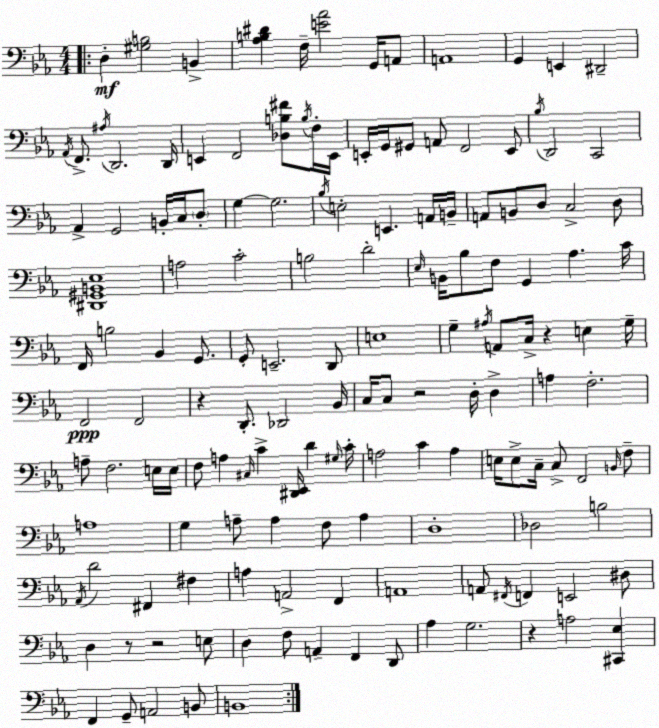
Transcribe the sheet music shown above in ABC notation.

X:1
T:
M:4/4
L:1/8
K:Cm clef=bass
|: !mf!.D,2 [^G,=B,]4 !accent!=B,,2 | [A,=B,^D]2 !tenuto!F,/2 [=EA]4 G,,/2 =A,, | =A,,8 | G,,2 =E,,2 !tenuto!^D,,4 |
{/A,,/2} !accent!F,,3/2 {/^A,/2} D,,6 D,,/2 | =E,,2 F,,4 [_D,=B,^F] {/=B,/2} .=F,/2 =E,,/2 | .=E,,/2 G,,/2 ^G,, =A,, F,,4 =E,, | {/B,/2} D,,4 C,,4 |
!accent!A,,2 G,,4 .=B,,/2 C,/2 .D, | G,2- G,6 | {/B,/2} .=E,4 =E,,3 =A,,/2 !tenuto!=B,,/2 | =A,, =B,, D, !accent!C,4 D, |
[^D,,^G,,=B,,E,]8 | =A,4 .C4 | =B,4 .D4 | {E,/2} =B,,/2 _B, F, G,,2 A,3 C/2 |
F,,/2 =B,4 _B,,2 G,,3/2 | .G,, !tenuto!=E,,6 D,, | =E,8 | !tenuto!G,2 {/^A,/2} =A,, !accent!C,/2 z2 =E,2 !tenuto!G,/2 |
!ppp!F,,4 F,,4 | z2 .D,,3/2 _D,,4 B,,/2 | C,/2 C, z4 .D,/2 !accent!D,2 | =A,2 .F,6 |
!tenuto!=A, F,6 =E,/2 =E,/2 | F, =A,2 {^C,/2} !accent!=C2 [^D,,E,,]/2 =D2 {^G,/2} .=C/2 | =A,4 C2 =A,2 | =E,/2 !accent!=E, !tenuto!C,/2 !accent!C, F,,4 {=B,,/2} !tenuto!F, |
=A,8 | G,2 !tenuto!=A, =A,2 F, =A,2 | .D,8 | _D,4 =B,4 |
{/A,,/2} D4 ^F,,2 ^F,2 | =A,2 !accent!=A,,4 F,,2 | =A,,8 | =A,, {/^F,,/2} =F,,2 =E,,4 ^D, |
D,2 z z4 =E, | D,2 F, !tenuto!=A,,2 F,,2 D,, | A,2 G,6 | z2 =A,4 [^C,,E,]2 |
F,,2 !tenuto!G,, =A,,4 =B,, | =B,,8 :|